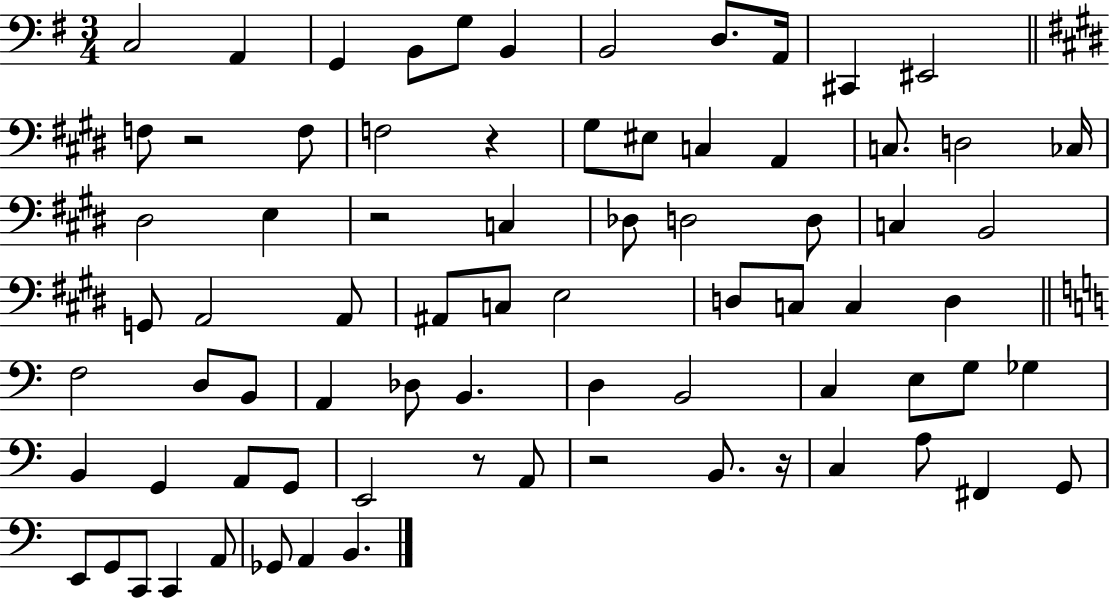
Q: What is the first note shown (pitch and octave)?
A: C3